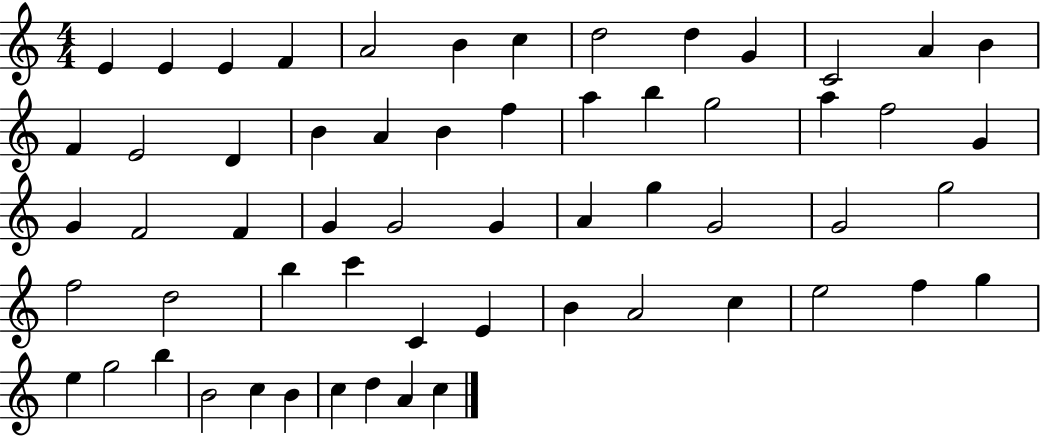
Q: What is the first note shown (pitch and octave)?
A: E4